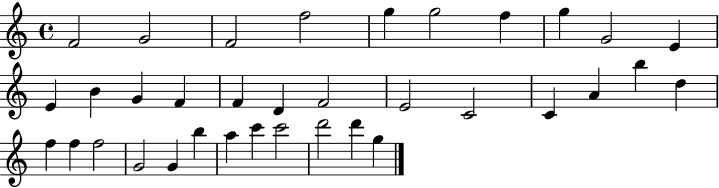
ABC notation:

X:1
T:
M:C
L:1/8
K:C
F4 G4 | F4 f4 | g2 g4 f2 | g2 G4 E2 |
E2 B2 G2 F2 | F2 D2 F4 | E4 C4 | C2 A2 b2 d2 |
f2 f2 f4 | G4 G2 b2 | a2 c'2 c'4 | d'4 d'2 g2 |]